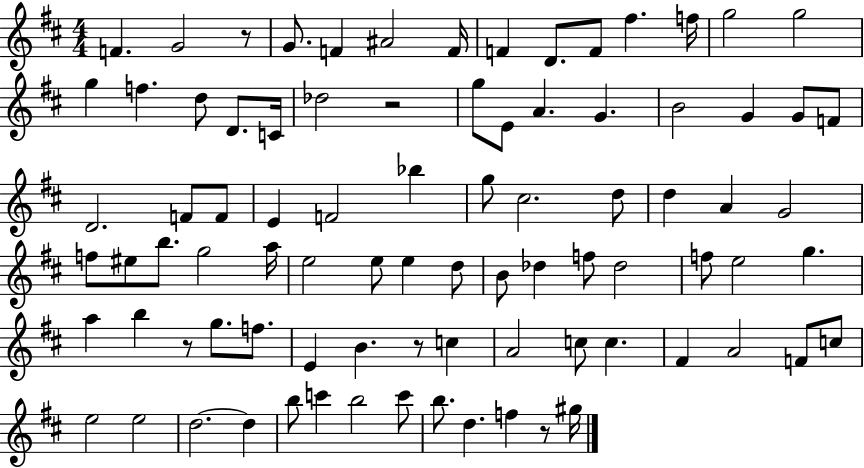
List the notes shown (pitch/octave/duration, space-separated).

F4/q. G4/h R/e G4/e. F4/q A#4/h F4/s F4/q D4/e. F4/e F#5/q. F5/s G5/h G5/h G5/q F5/q. D5/e D4/e. C4/s Db5/h R/h G5/e E4/e A4/q. G4/q. B4/h G4/q G4/e F4/e D4/h. F4/e F4/e E4/q F4/h Bb5/q G5/e C#5/h. D5/e D5/q A4/q G4/h F5/e E#5/e B5/e. G5/h A5/s E5/h E5/e E5/q D5/e B4/e Db5/q F5/e Db5/h F5/e E5/h G5/q. A5/q B5/q R/e G5/e. F5/e. E4/q B4/q. R/e C5/q A4/h C5/e C5/q. F#4/q A4/h F4/e C5/e E5/h E5/h D5/h. D5/q B5/e C6/q B5/h C6/e B5/e. D5/q. F5/q R/e G#5/s